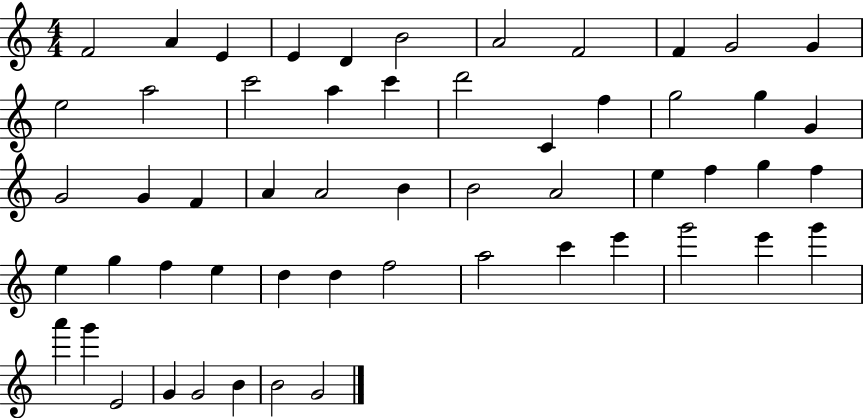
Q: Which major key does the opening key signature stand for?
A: C major